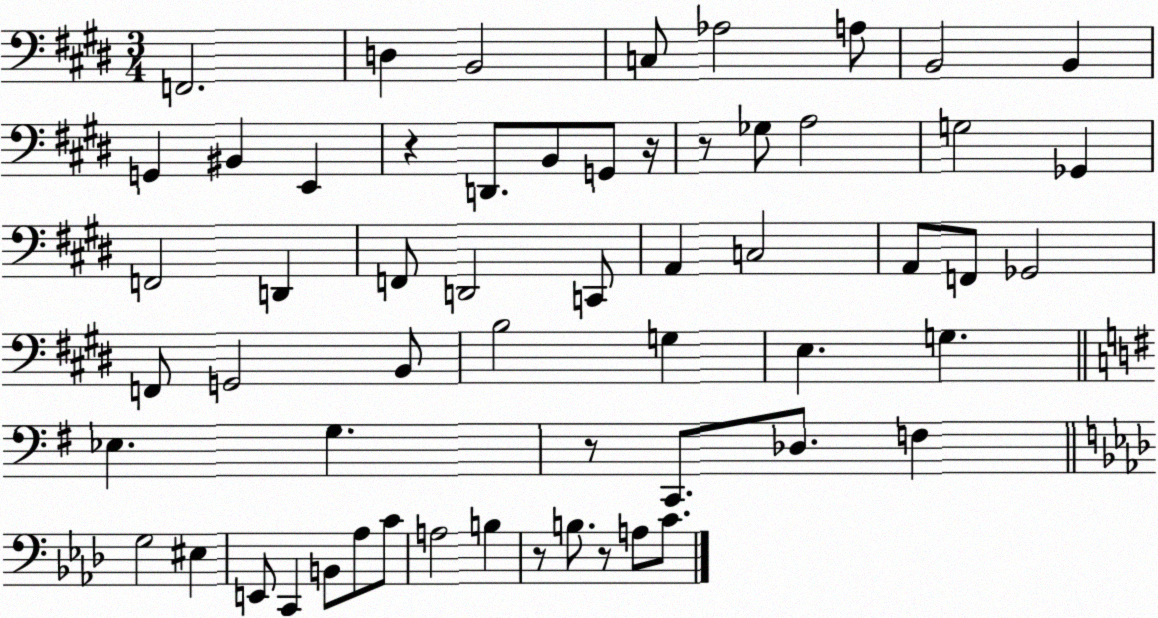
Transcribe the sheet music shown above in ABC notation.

X:1
T:
M:3/4
L:1/8
K:E clef=bass
=F,,6 | =D,2 B,,4 | =C, _A,4 =A, | B,,4 B,,2 |
=G,,2 ^B,,2 E,,2 | z2 =D,,3/2 B,, =G,, z/2 | z _G, A,4 | =G,4 _G,,2 |
=F,,4 =D,,2 | =F,, =D,,4 =C,, | A,,2 =C,4 | A,, =F,, _G,,4 |
=F,, =G,,4 B,, | B,4 =G,2 | E,3 =G,3 ||
K:G clef=bass
_E,3 G,3 | z C,,3/2 _D,3/2 =F,2 ||
K:Fm clef=bass
G,4 ^E,2 | =E,, C,,2 =B,, A, C | =A,4 =B,2 | z =B,3/2 z =A, C3/2 |]